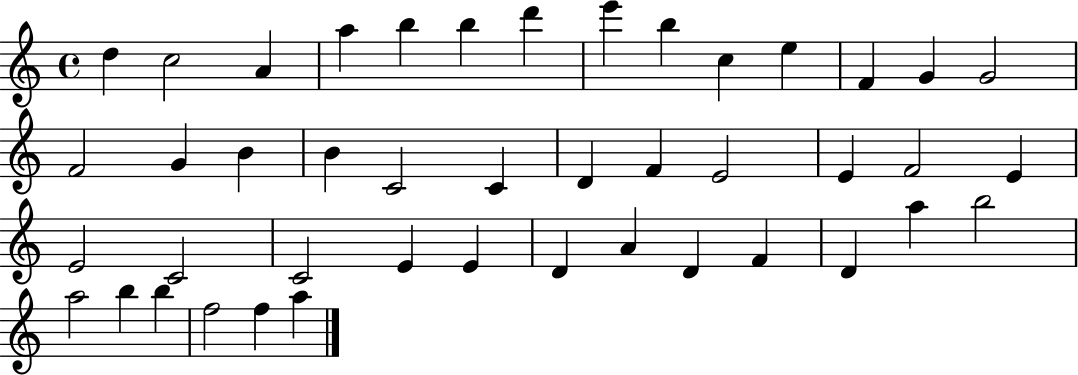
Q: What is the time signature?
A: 4/4